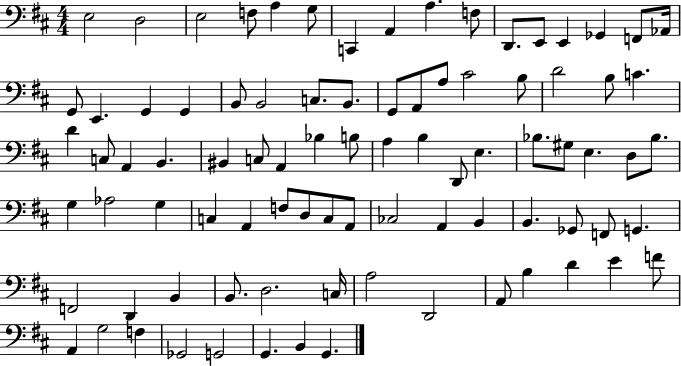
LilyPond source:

{
  \clef bass
  \numericTimeSignature
  \time 4/4
  \key d \major
  e2 d2 | e2 f8 a4 g8 | c,4 a,4 a4. f8 | d,8. e,8 e,4 ges,4 f,8 aes,16 | \break g,8 e,4. g,4 g,4 | b,8 b,2 c8. b,8. | g,8 a,8 a8 cis'2 b8 | d'2 b8 c'4. | \break d'4 c8 a,4 b,4. | bis,4 c8 a,4 bes4 b8 | a4 b4 d,8 e4. | bes8. gis8 e4. d8 bes8. | \break g4 aes2 g4 | c4 a,4 f8 d8 c8 a,8 | ces2 a,4 b,4 | b,4. ges,8 f,8 g,4. | \break f,2 d,4 b,4 | b,8. d2. c16 | a2 d,2 | a,8 b4 d'4 e'4 f'8 | \break a,4 g2 f4 | ges,2 g,2 | g,4. b,4 g,4. | \bar "|."
}